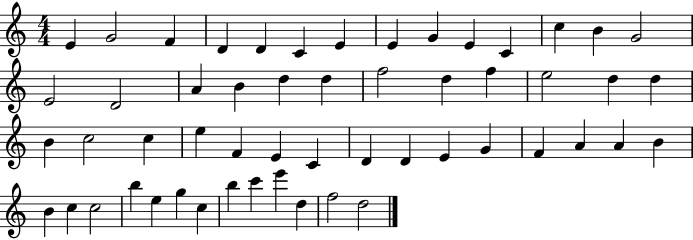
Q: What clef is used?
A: treble